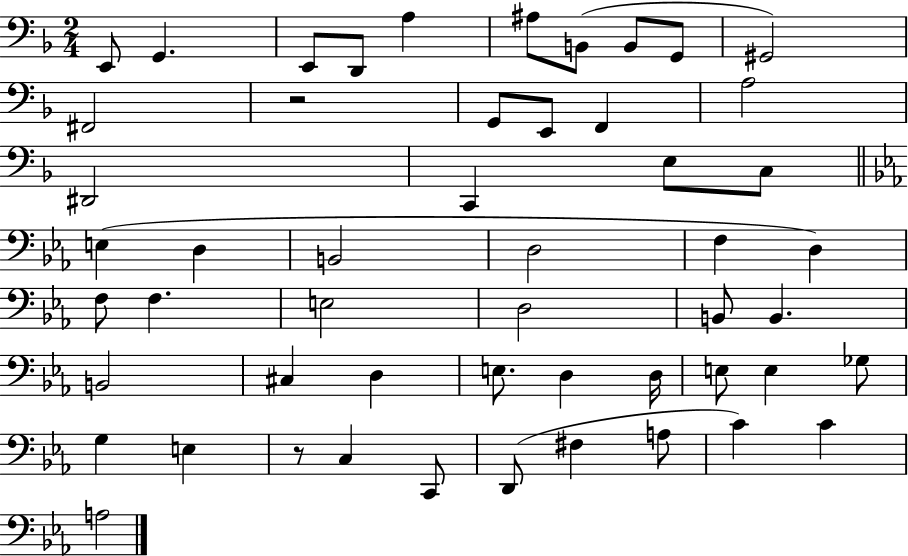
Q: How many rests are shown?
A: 2